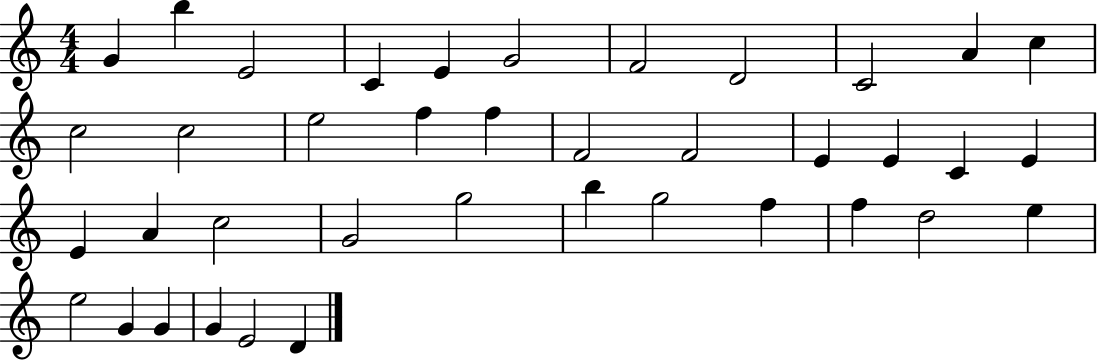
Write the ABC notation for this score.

X:1
T:
M:4/4
L:1/8
K:C
G2 b2 E4 | C2 E2 G4 | F4 D4 | C4 A2 c2 |
c4 c4 | e4 f2 f2 | F4 F4 | E2 E2 C2 E2 |
E2 A2 c4 | G4 g4 | b2 g4 f2 | f2 d4 e2 |
e4 G2 G2 | G2 E4 D2 |]